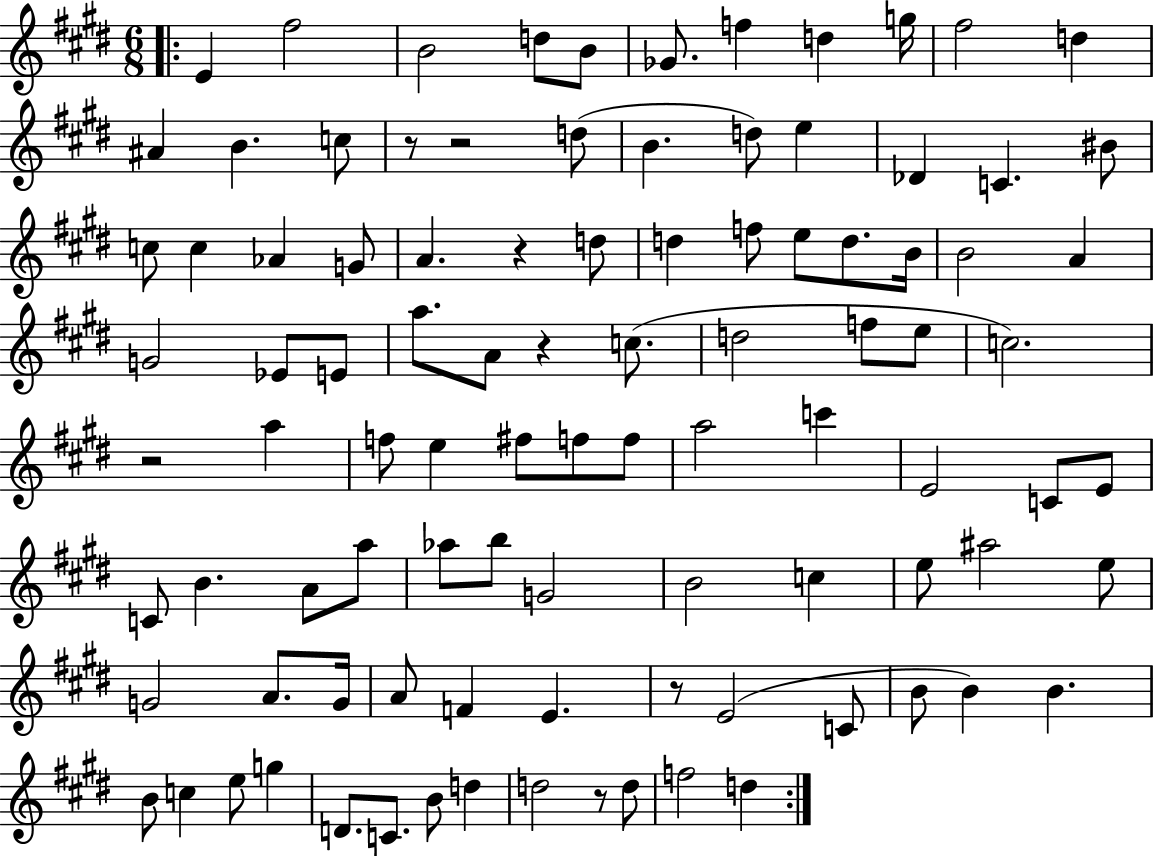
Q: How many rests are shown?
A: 7